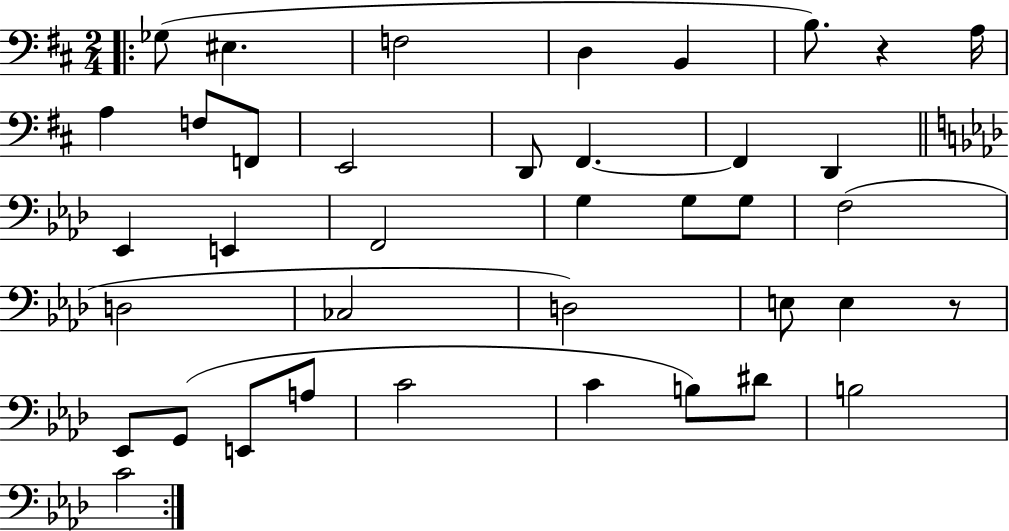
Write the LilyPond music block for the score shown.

{
  \clef bass
  \numericTimeSignature
  \time 2/4
  \key d \major
  \repeat volta 2 { \bar ".|:" ges8( eis4. | f2 | d4 b,4 | b8.) r4 a16 | \break a4 f8 f,8 | e,2 | d,8 fis,4.~ | fis,4 d,4 | \break \bar "||" \break \key f \minor ees,4 e,4 | f,2 | g4 g8 g8 | f2( | \break d2 | ces2 | d2) | e8 e4 r8 | \break ees,8 g,8( e,8 a8 | c'2 | c'4 b8) dis'8 | b2 | \break c'2 | }
}